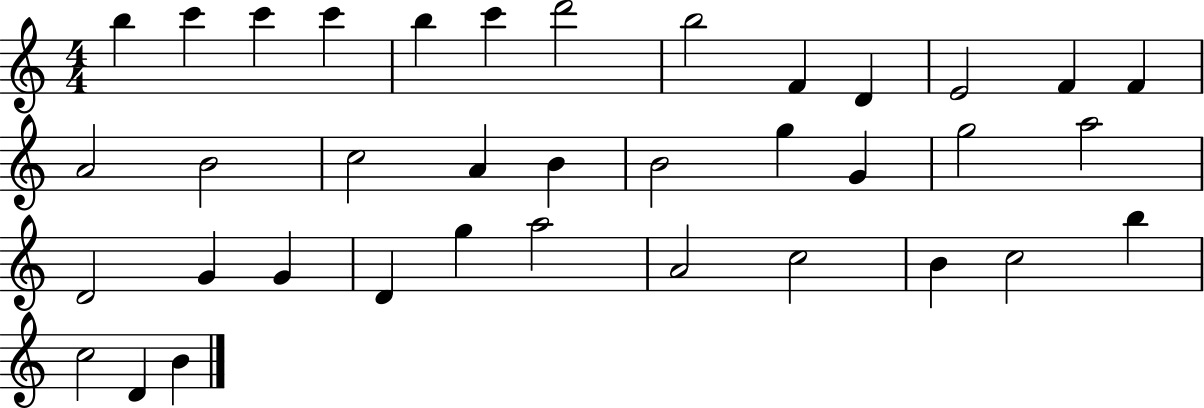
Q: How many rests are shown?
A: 0